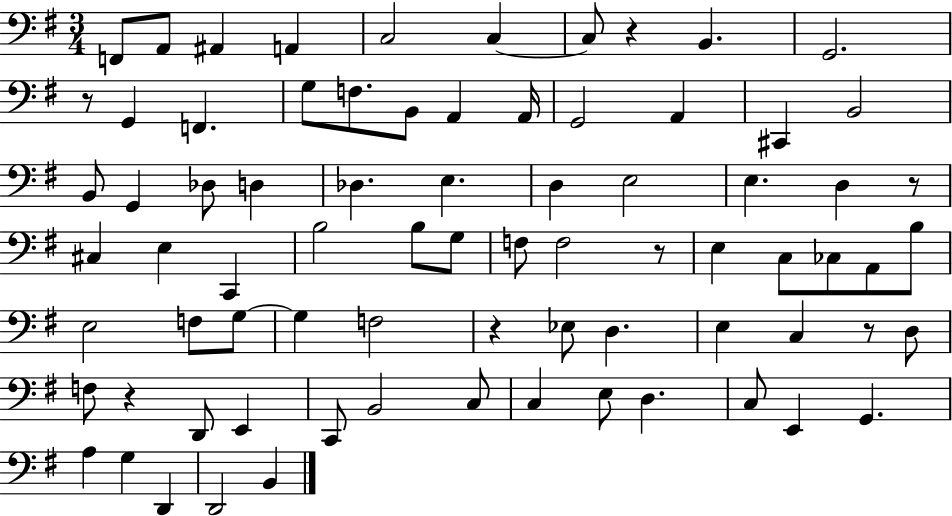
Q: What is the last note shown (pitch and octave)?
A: B2